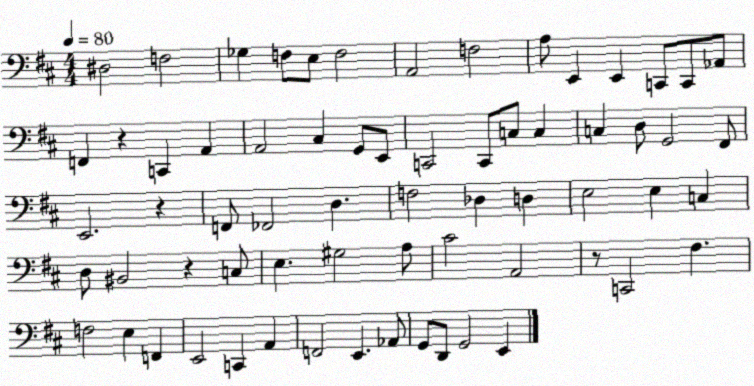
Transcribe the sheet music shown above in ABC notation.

X:1
T:
M:4/4
L:1/8
Q:1/4=80
K:D clef=bass
^D,4 =F,4 | _G,2 =F, E, =F,4 | A,,4 =F,4 | A, E,,2 E,,2 =C,, =C,, _A,, |
=F,,2 z2 =C,,2 A,,2 | A,,4 C,2 G,, E,, | =C,,4 =C,, =C, =C,2 | =C,2 D, G,,4 F,, |
E,,6 z2 | =F,, _F,,4 D,3 | =F,4 _D,2 =D,2 | E,4 E,2 =C,2 |
D, ^B,,4 z2 =C, | E,3 ^G,4 A, | C4 A,,4 | z =C,,4 F,3 |
=F,4 E,2 =F,,2 | E,,4 =C,,2 A,,2 | =F,,4 E,,3 _A,, | G,, D,, G,,4 E,,2 |]